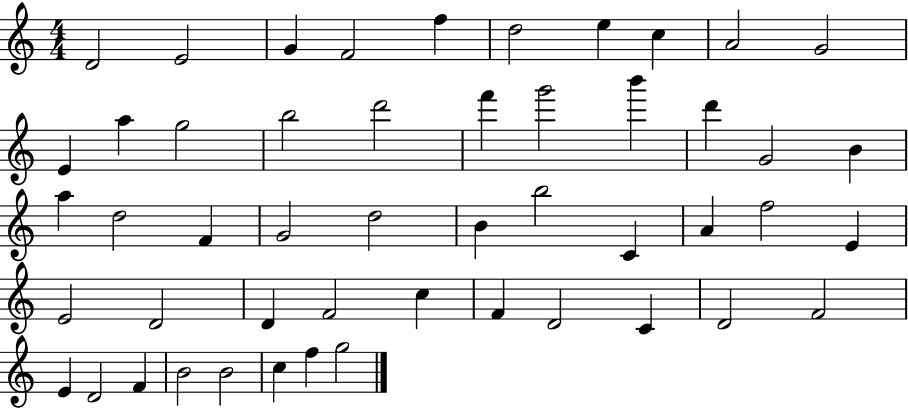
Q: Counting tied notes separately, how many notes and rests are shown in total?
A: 50